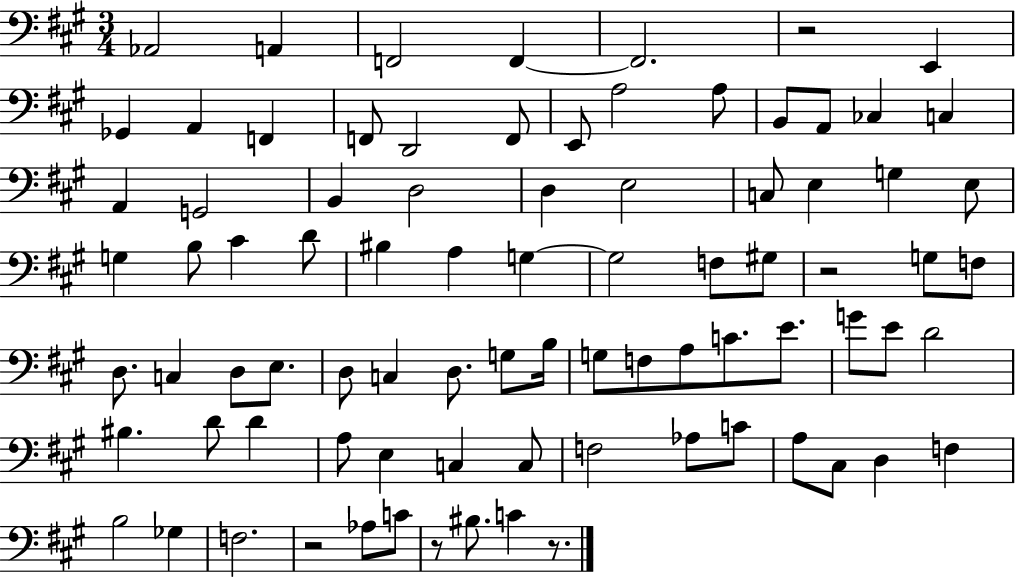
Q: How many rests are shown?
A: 5